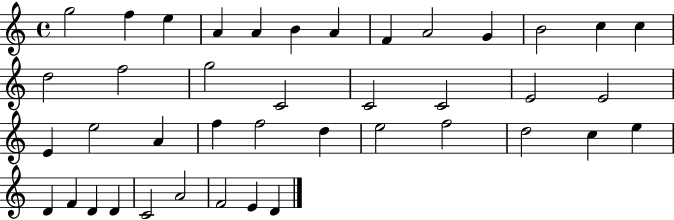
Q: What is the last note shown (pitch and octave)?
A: D4